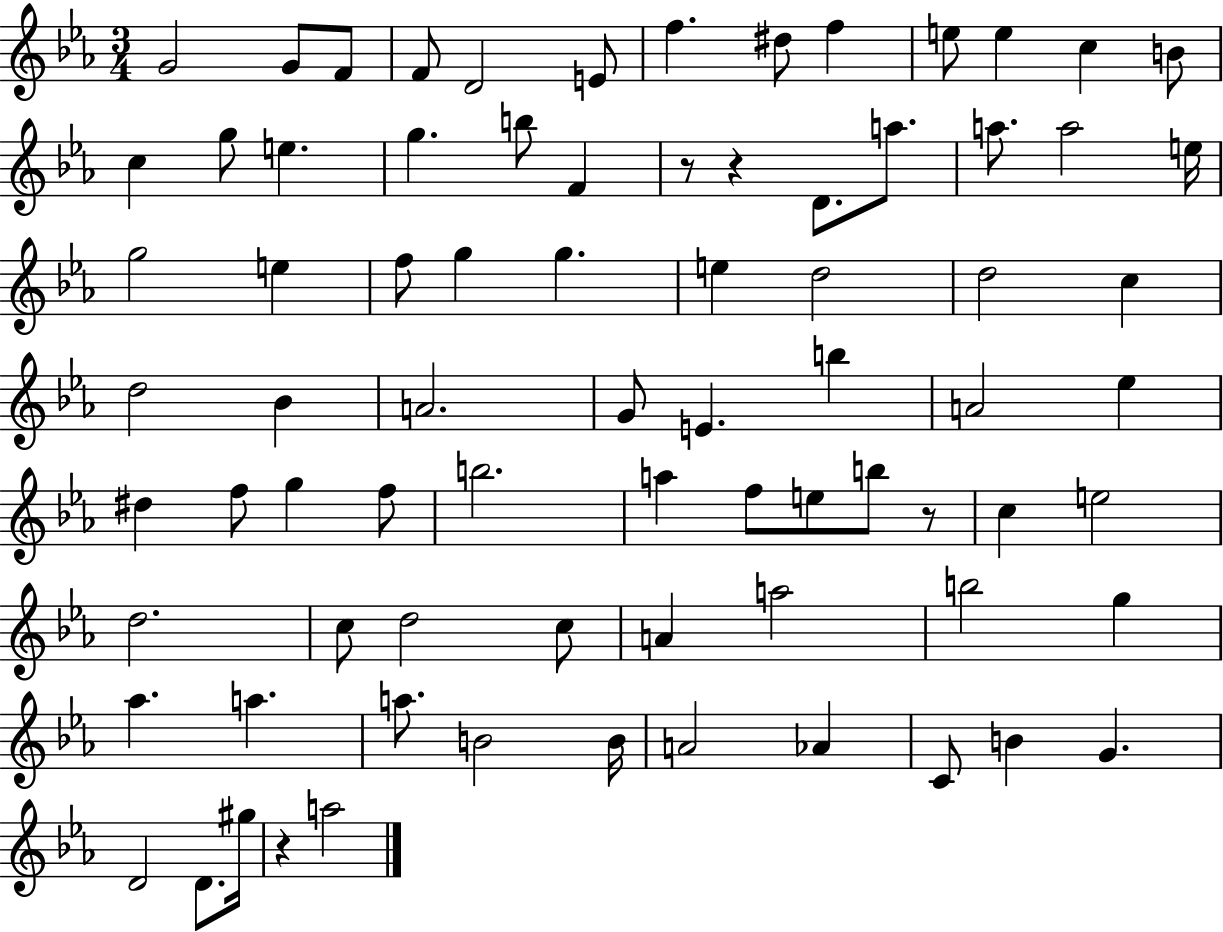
{
  \clef treble
  \numericTimeSignature
  \time 3/4
  \key ees \major
  g'2 g'8 f'8 | f'8 d'2 e'8 | f''4. dis''8 f''4 | e''8 e''4 c''4 b'8 | \break c''4 g''8 e''4. | g''4. b''8 f'4 | r8 r4 d'8. a''8. | a''8. a''2 e''16 | \break g''2 e''4 | f''8 g''4 g''4. | e''4 d''2 | d''2 c''4 | \break d''2 bes'4 | a'2. | g'8 e'4. b''4 | a'2 ees''4 | \break dis''4 f''8 g''4 f''8 | b''2. | a''4 f''8 e''8 b''8 r8 | c''4 e''2 | \break d''2. | c''8 d''2 c''8 | a'4 a''2 | b''2 g''4 | \break aes''4. a''4. | a''8. b'2 b'16 | a'2 aes'4 | c'8 b'4 g'4. | \break d'2 d'8. gis''16 | r4 a''2 | \bar "|."
}